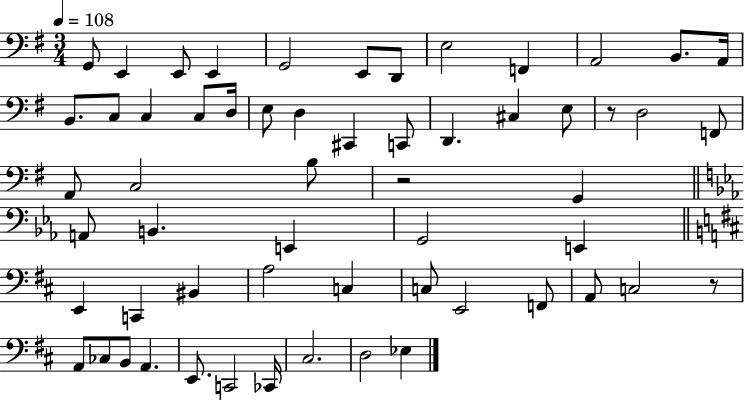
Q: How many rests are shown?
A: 3